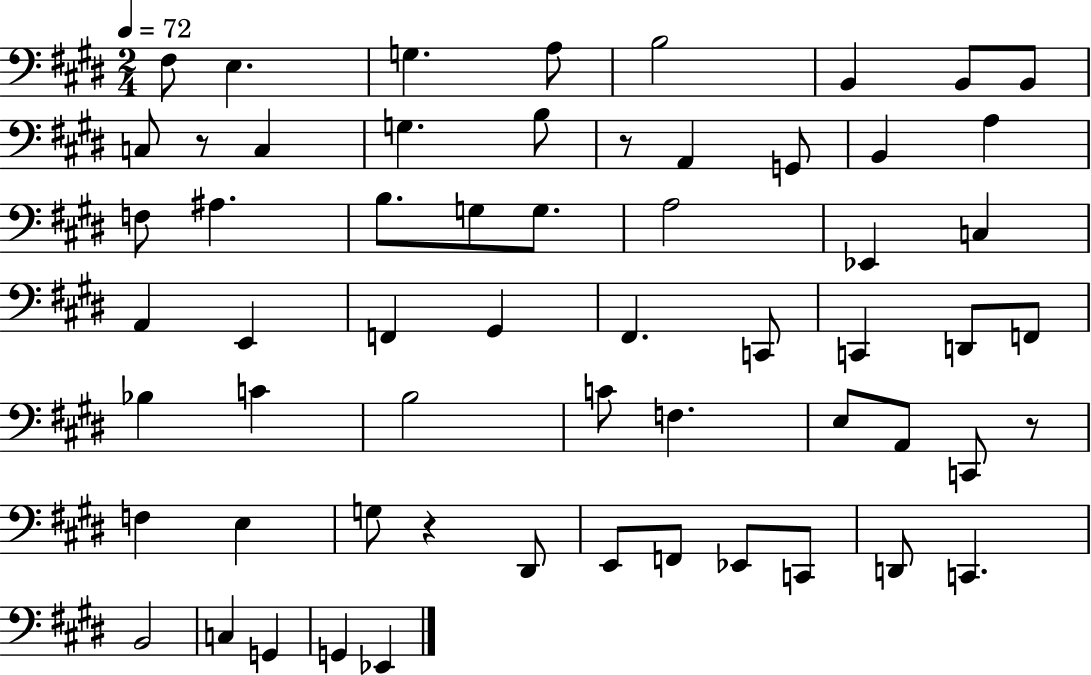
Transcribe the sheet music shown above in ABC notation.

X:1
T:
M:2/4
L:1/8
Q:1/4=72
K:E clef=bass
F, E,3 | =G,3 A, | B,4 | B,,2 B,, B,, |
=C, z =C,2 | =G,3 B, | z A,,2 =G,, | B,,2 A,2 |
=F, ^A,3 | B,3/2 =G, =G,3/2 | A,4 | _E,,2 =C,2 |
A,,2 E,,2 | =F,,2 G,,2 | F,,3 =C,, | =C,,2 =D,, =F,, |
_B,2 =C2 | B,4 | =C =F,3 | E, A,, =C,, z |
=F,2 E,2 | =G, z2 D,, | E,, =F,, _E,, =C,, | =D,, =C,,3 |
B,,4 | =C,2 =G,,2 | =G,,2 _E,,2 |]